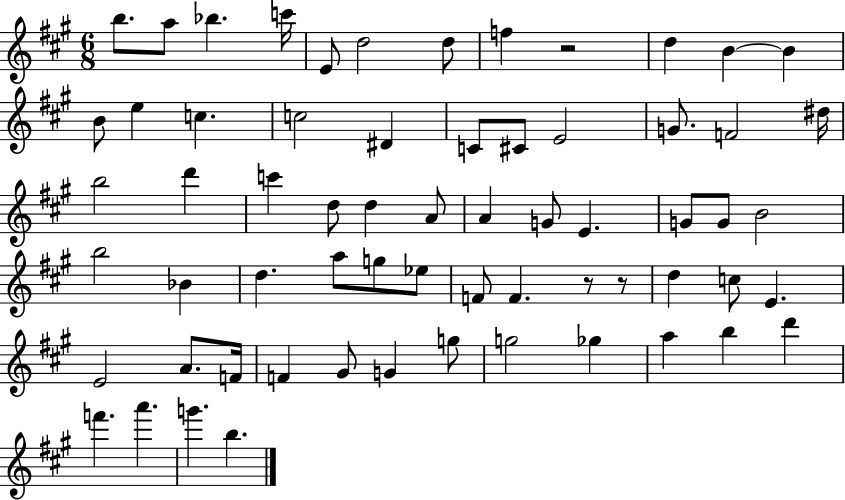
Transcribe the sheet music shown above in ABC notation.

X:1
T:
M:6/8
L:1/8
K:A
b3/2 a _b3 =c'/2 | E d4 d | =f2 z4 | d2 B2- B2 |
B e2 =c3 | =c4 ^D2 | =C ^C E4 | =G3/2 =F4 ^d/2 |
b4 d'2 | =c'2 d d2 A | A2 =G E3 | =G =G B4 |
b4 _B2 | d3 a =g _e | =F =F3 z z | d2 =c E3 |
E4 A3/2 =F/2 | =F2 G =G2 =g | =g4 _g2 | a2 b2 d'2 |
=f'3 a'3 | =g'3 b3 |]